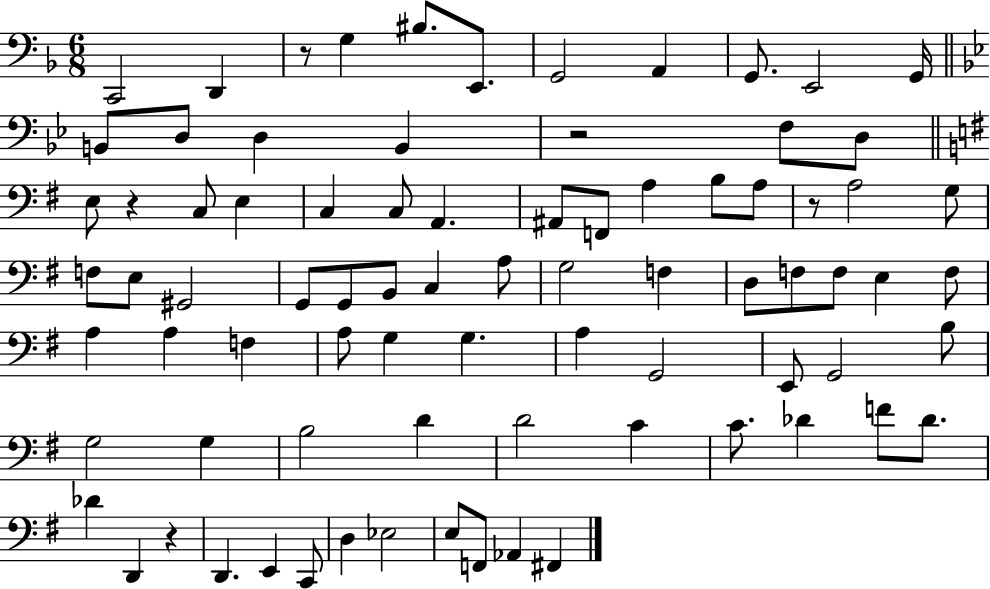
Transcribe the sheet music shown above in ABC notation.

X:1
T:
M:6/8
L:1/8
K:F clef=bass
C,,4 D,,2 | z G,2 ^B,3/2 E,,3/2 | G,,4 A,,2 | G,,3/2 E,,4 G,,/2 ||
K:Bb clef=bass
=B,, D, D,2 =B,,2 | z4 F, D, ||
K:G clef=bass
E, z2 C, E,2 | C,2 C, A,,3 | ^A,, =F,, =A,2 B, =A, | z A,4 G, |
=F, E, ^G,,4 | G,, G,, B,, C,2 A, | G,4 =F,2 | D, =F, =F, E,2 =F, |
A,2 A,2 =F,2 | A, G,2 G,3 | A,2 G,,4 | E,, G,,4 B, |
G,4 G,2 | B,4 D2 | D4 C2 | C3/2 _D2 =F _D3/2 |
_D2 =D,,2 z2 | D,,3 E,,2 C,, | D,2 _E,4 | E, =F,, _A,,2 ^F,,2 |]